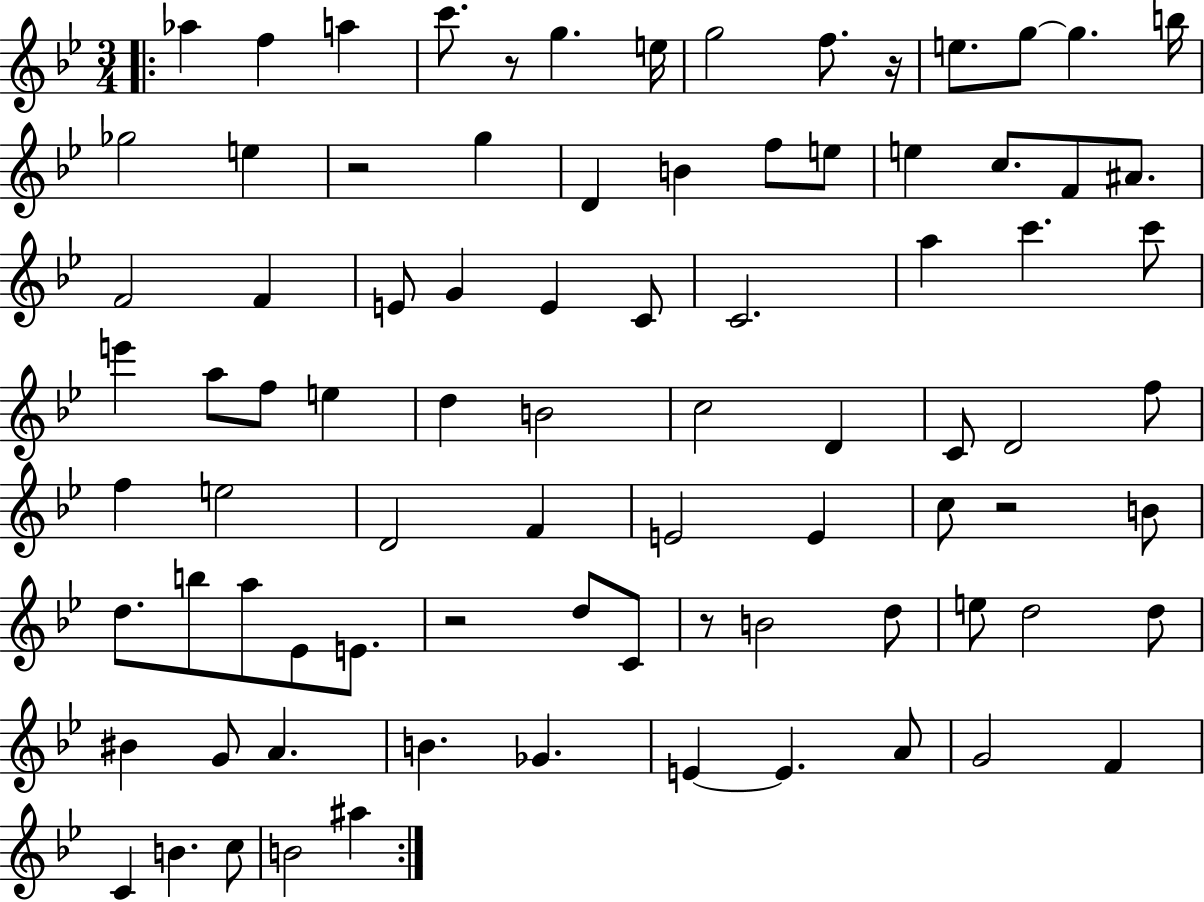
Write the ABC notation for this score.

X:1
T:
M:3/4
L:1/8
K:Bb
|: _a2 f2 =a2 | c'3/2 z g3 =e/2 | g4 f3/2 z/2 | =e3/2 g- g3 =b/2 |
_g4 =e2 | z4 g2 | D2 =B2 f =e | =e2 c3/2 F ^A3/2 |
F4 F2 | =E G2 =E2 C | C6 | a2 c'3 c' |
=e'2 a f =e2 | d2 =B4 | c4 D2 | C D4 f |
f2 =e4 | D4 F2 | =E4 =E2 | c z4 =B |
d3/2 =b a E =E3/2 | z4 d C | z =B4 d | =e d4 d |
^B2 G A3 | =B3 _G3 | =E2- =E3 A | G4 F2 |
C2 =B3 c | =B4 ^a2 :|